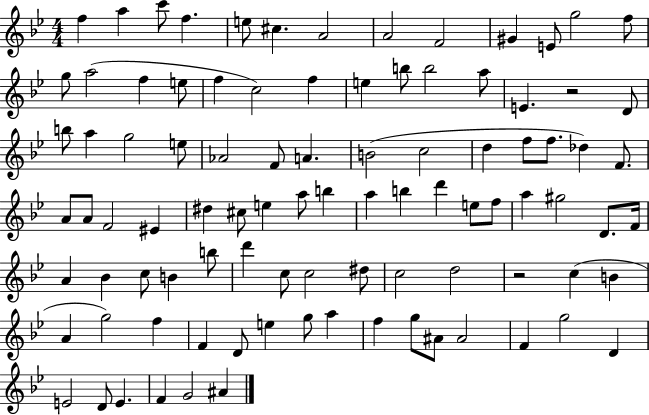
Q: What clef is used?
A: treble